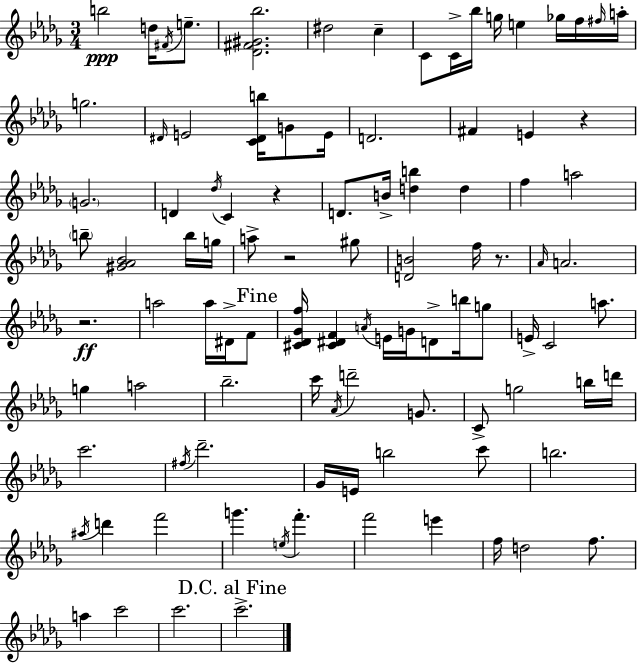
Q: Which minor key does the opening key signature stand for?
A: Bb minor